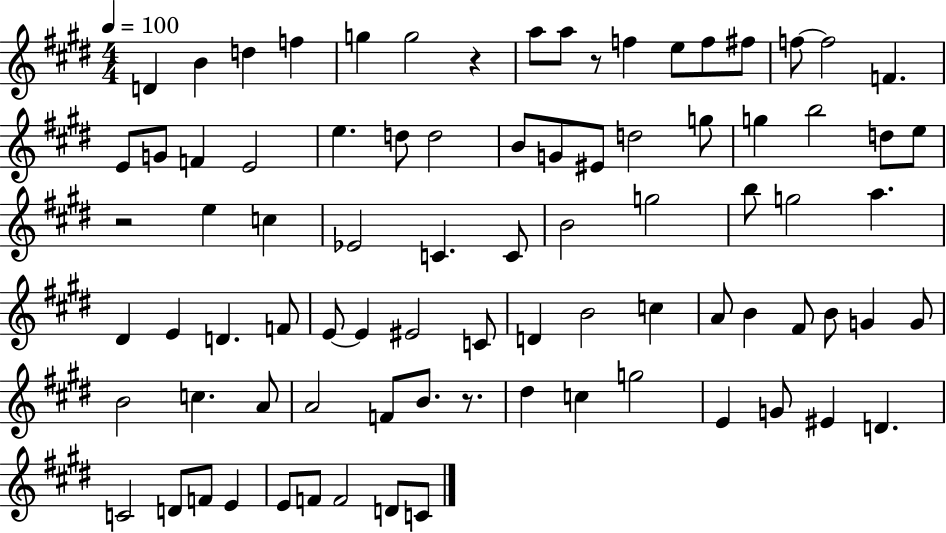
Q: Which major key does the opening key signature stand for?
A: E major